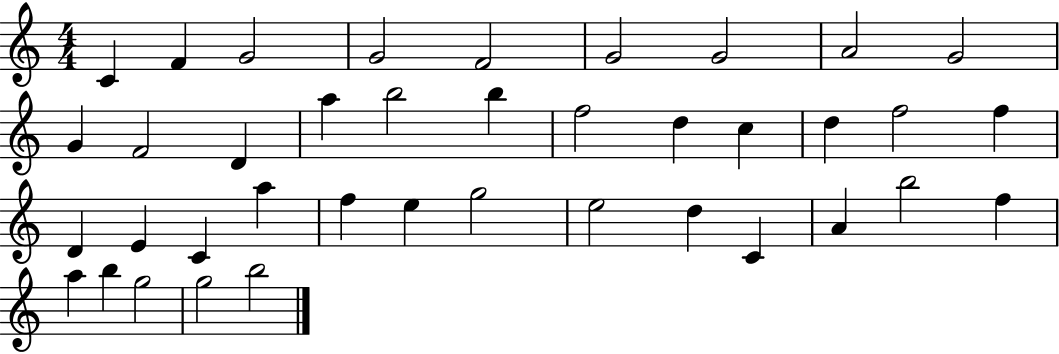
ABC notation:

X:1
T:
M:4/4
L:1/8
K:C
C2 F2 G4 | G4 F4 | G4 G4 | A4 G4 |
G2 F4 D2 | a2 b4 b2 | f4 d2 c2 | d2 f4 f2 |
D2 E2 C2 a2 | f2 e2 g4 | e4 d2 C2 | A2 b4 f2 |
a2 b2 g4 | g4 b4 |]